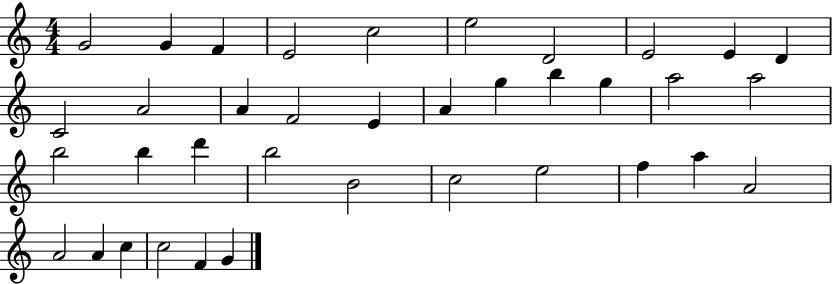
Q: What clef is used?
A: treble